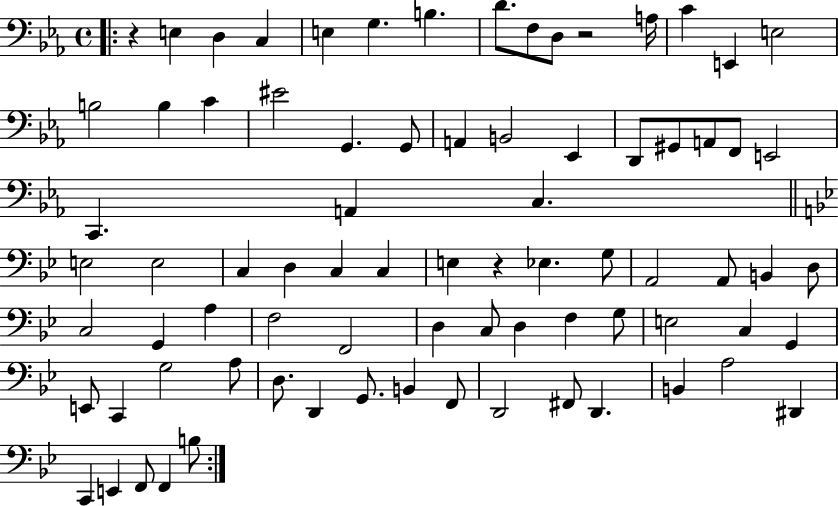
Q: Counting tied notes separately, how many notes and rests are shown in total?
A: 79